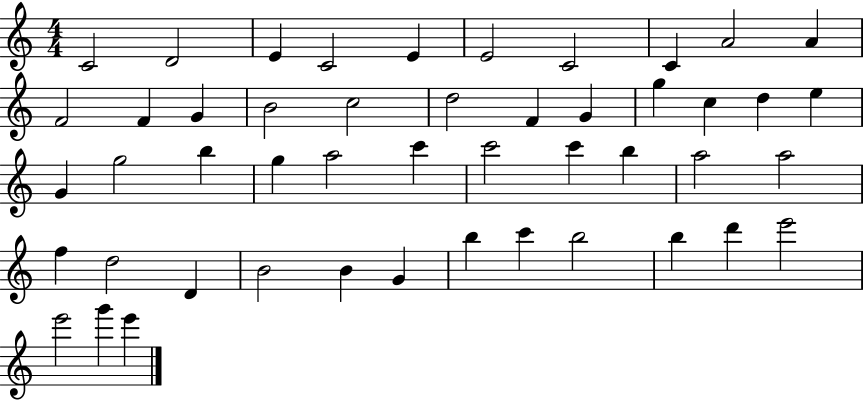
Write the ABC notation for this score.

X:1
T:
M:4/4
L:1/8
K:C
C4 D4 | E2 C4 E2 | E4 C4 | C2 A4 A2 |
F4 F2 G2 | B4 c4 | d4 F2 G2 | g2 c2 d2 e2 |
G2 g4 b2 | g2 a4 c'2 | c'4 c'2 b2 | a4 a4 |
f2 d4 D2 | B4 B2 G2 | b2 c'2 b4 | b2 d'2 e'4 |
e'4 g'2 e'2 |]